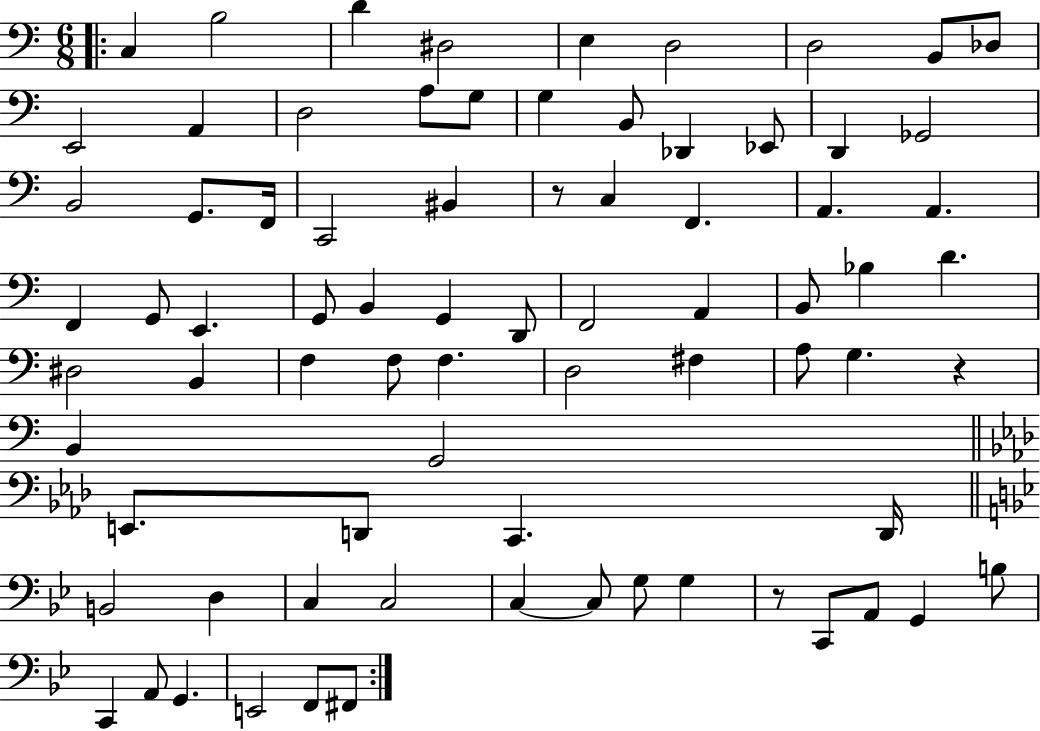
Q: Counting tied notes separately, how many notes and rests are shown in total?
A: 77